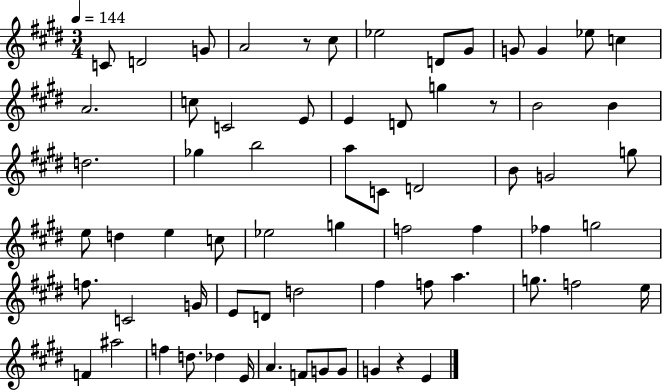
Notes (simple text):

C4/e D4/h G4/e A4/h R/e C#5/e Eb5/h D4/e G#4/e G4/e G4/q Eb5/e C5/q A4/h. C5/e C4/h E4/e E4/q D4/e G5/q R/e B4/h B4/q D5/h. Gb5/q B5/h A5/e C4/e D4/h B4/e G4/h G5/e E5/e D5/q E5/q C5/e Eb5/h G5/q F5/h F5/q Fb5/q G5/h F5/e. C4/h G4/s E4/e D4/e D5/h F#5/q F5/e A5/q. G5/e. F5/h E5/s F4/q A#5/h F5/q D5/e. Db5/q E4/s A4/q. F4/e G4/e G4/e G4/q R/q E4/q